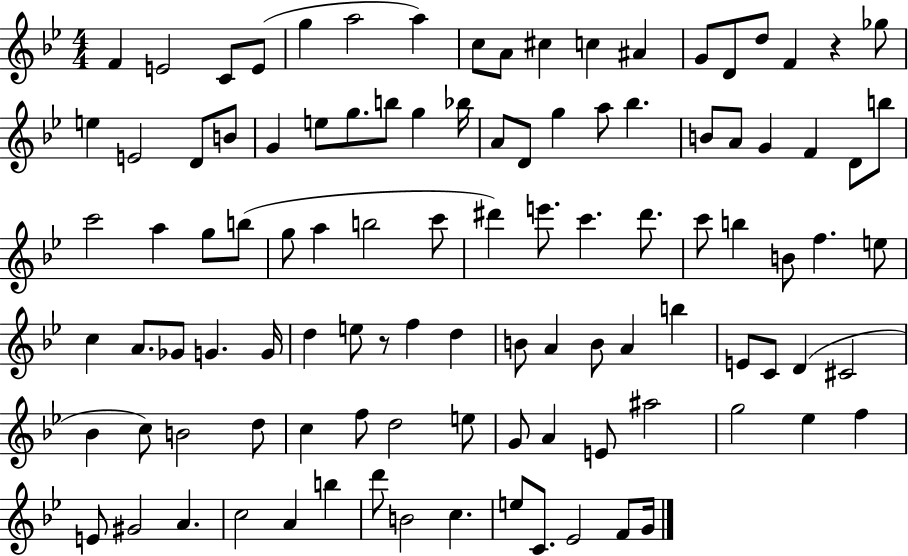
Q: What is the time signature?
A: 4/4